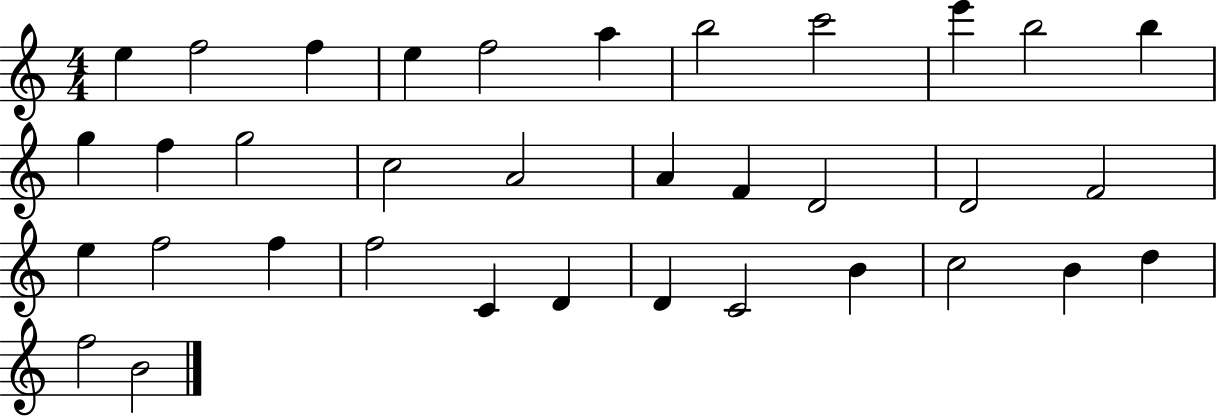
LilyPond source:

{
  \clef treble
  \numericTimeSignature
  \time 4/4
  \key c \major
  e''4 f''2 f''4 | e''4 f''2 a''4 | b''2 c'''2 | e'''4 b''2 b''4 | \break g''4 f''4 g''2 | c''2 a'2 | a'4 f'4 d'2 | d'2 f'2 | \break e''4 f''2 f''4 | f''2 c'4 d'4 | d'4 c'2 b'4 | c''2 b'4 d''4 | \break f''2 b'2 | \bar "|."
}